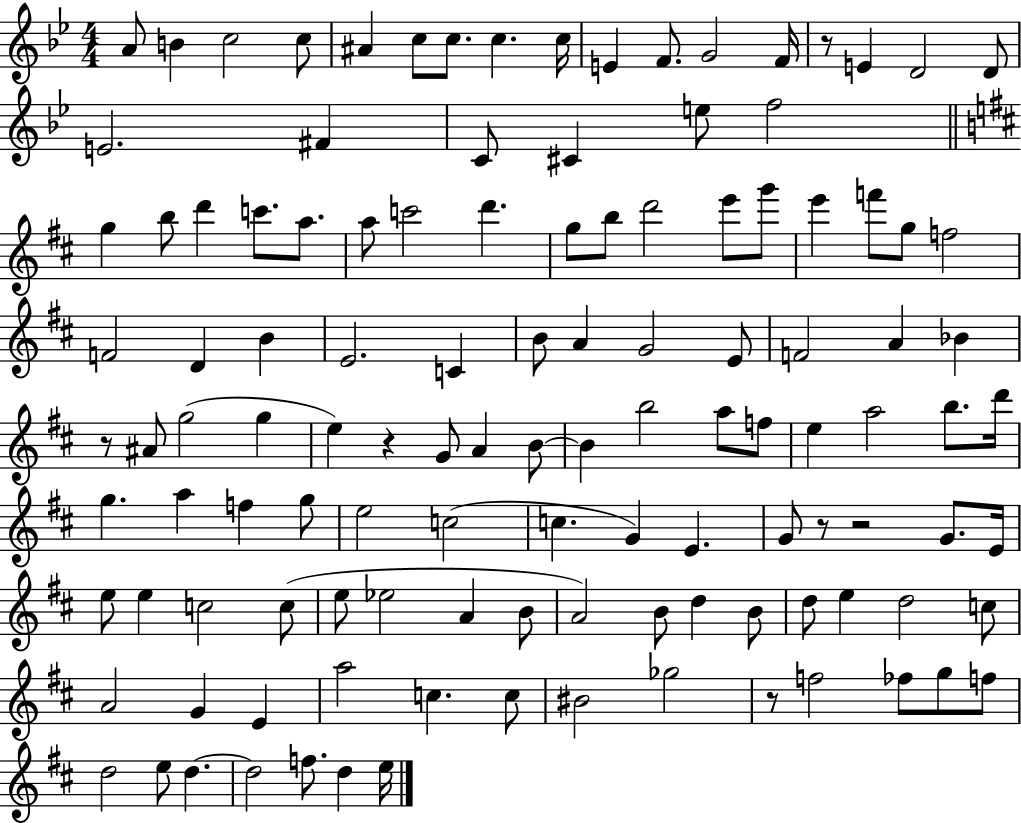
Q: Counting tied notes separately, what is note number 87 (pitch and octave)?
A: A4